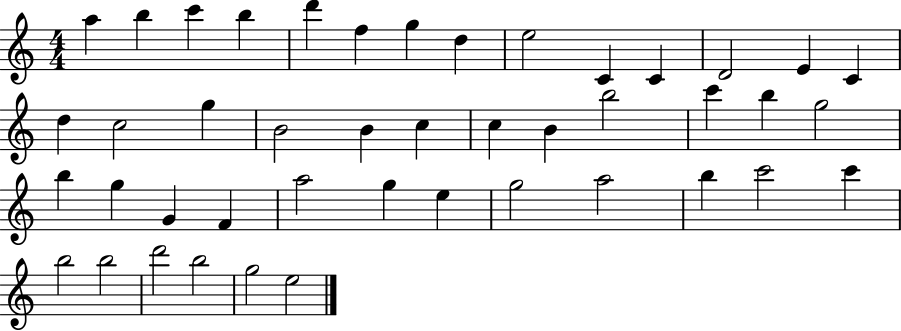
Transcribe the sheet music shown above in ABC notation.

X:1
T:
M:4/4
L:1/8
K:C
a2 b2 c'2 b2 | d'2 f2 g2 d2 | e4 C2 C2 | D4 E2 C2 |
d2 c4 g2 | B4 B2 c2 | c2 B2 b4 | c'2 b2 g4 |
b2 g2 G2 F2 | a4 g2 e2 | g4 a4 | b2 c'4 c'2 |
b4 b4 | d'4 b4 | g4 e4 |]